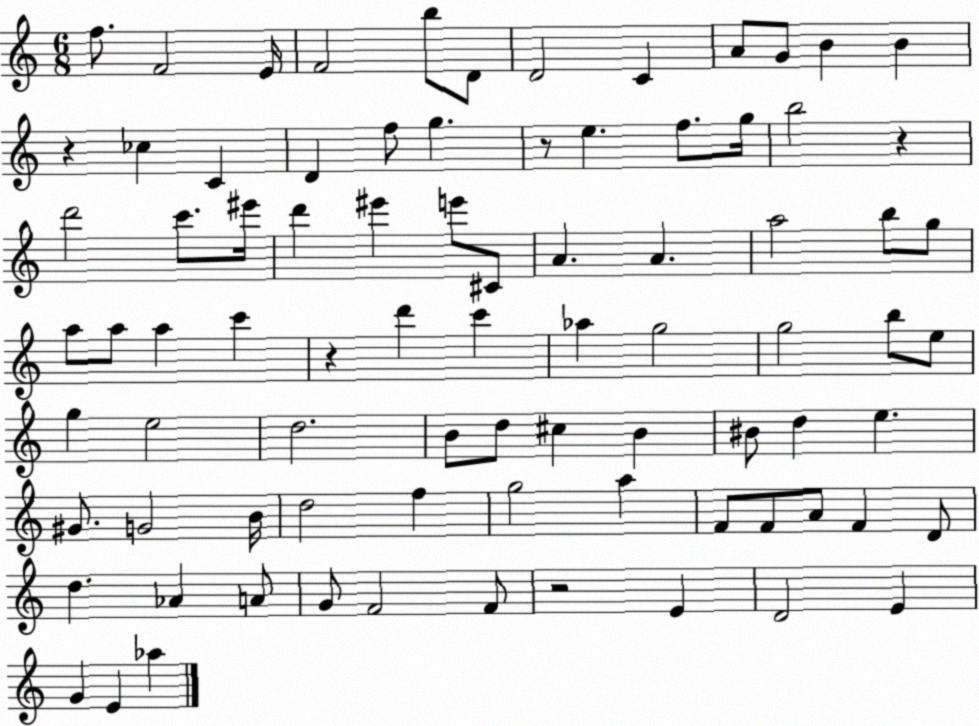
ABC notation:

X:1
T:
M:6/8
L:1/8
K:C
f3/2 F4 E/2 | F4 b D | D4 C2 | A G B2 B2 |
z2 _c2 =C2 | D2 f g3 | z e3 f3/2 g/2 | b4 z2 |
d'4 c'3/2 ^e'/2 | d'2 ^e'2 =e' ^C | A3 A3 | a4 b g |
a a a2 c'2 | z2 d'2 c'2 | _a2 g4 | g4 b e |
g2 e4 | d6 | B d ^c2 B2 | ^B d2 e3 |
^G3/2 =G4 B/2 | d4 f2 | g4 a2 | F F A F2 D |
d3 _A2 =A | G F4 F | z4 E2 | D4 E2 |
G2 E2 _a2 |]